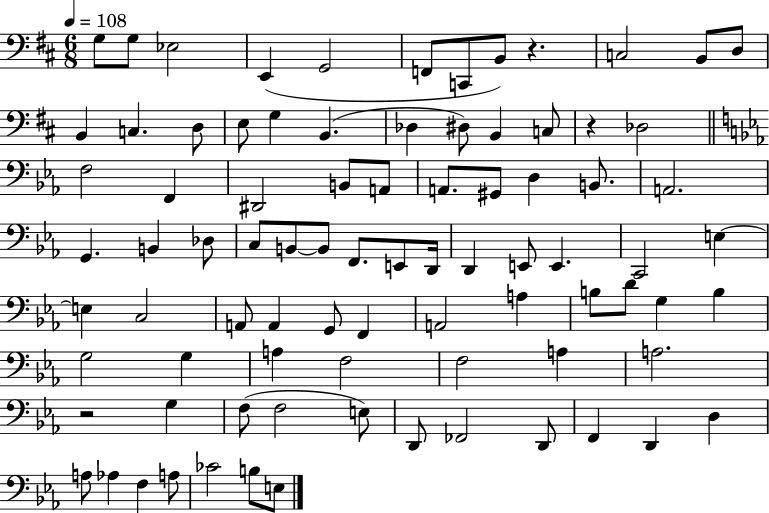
X:1
T:
M:6/8
L:1/8
Q:1/4=108
K:D clef=bass
G, G, _E,4 | (E,,2 G,,4 | =F,, =C,, B,,) z3 | =C,4 B,, D, |
B,,2 =C,3 D, | E, G,2 (B,,3 | _D,2 ^D,) B,,2 =C, | z2 _D,4 ||
K:Eb clef=bass
F,4 F,,2 | ^D,,4 =B,, =A,, | =A,,3/2 ^G,, D,2 =B,,3/2 | =A,,6 |
G,,3 =B,,2 _D, | C, =B,,- =B,, F,,3/2 =E,, D,,/2 | D,,2 =E,, =E,,3 | C,,4 =E,2- |
=E,2 C,4 | =A,, =A,,2 G,, F,,2 | =A,,4 =A,2 | =B, D G,2 =B,2 |
G,4 G,2 | =A,2 F,4 | F,4 =A,2 | =A,6 |
z4 G,2 | (F, F,4 =E,) | D,, _F,,4 D,, | F,,2 D,,2 D,2 |
=A, _A,2 F,2 =A, | _C4 =B, =E, |]